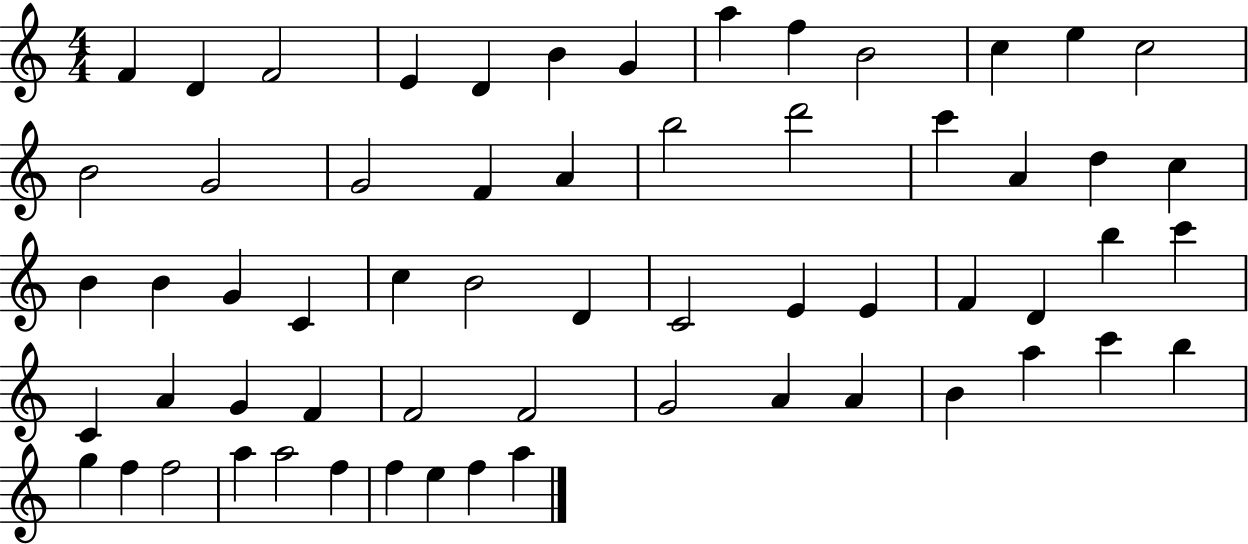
X:1
T:
M:4/4
L:1/8
K:C
F2 D2 F4 | E2 D2 B2 G2 | a2 f2 B4 | c2 e2 c4 |
B4 G4 | G4 F2 A2 | b4 d'4 | c'2 A2 d2 c2 |
B2 B2 G2 C2 | c2 B4 D2 | C4 E2 E2 | F2 D2 b2 c'2 |
C2 A2 G2 F2 | F4 F4 | G4 A2 A2 | B2 a2 c'2 b2 |
g2 f2 f4 | a2 a4 f2 | f2 e2 f2 a2 |]